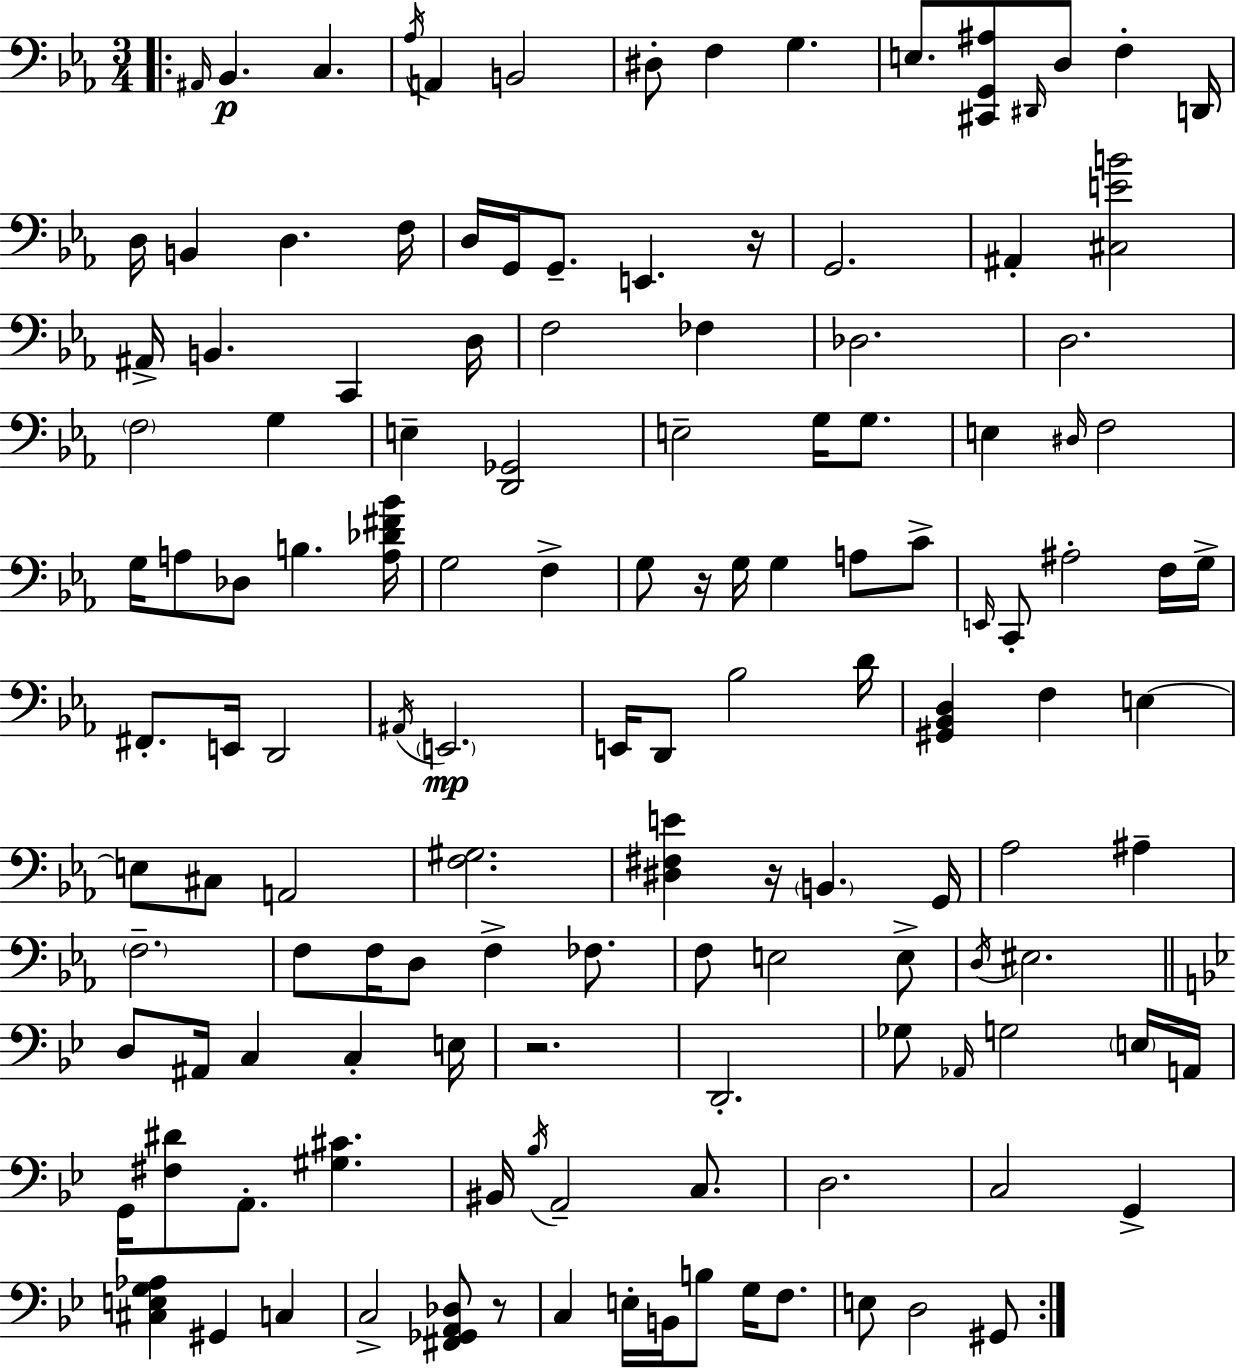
X:1
T:
M:3/4
L:1/8
K:Cm clef=bass
|: {^A,,/2} !p!B,,3 C,3 | {/A,/2} =A,,2 =B,,4 | .^D, F,2 G,3 | =E,3/2 [^C,,G,,^A,] {^D,,/2} =D, .F,2 =D,,/2 |
D,/2 =B,,2 D,3 F,/2 | D,/2 G,,/2 !tenuto!G,,3/2 =E,,3 z/2 | G,,6 | .^A,,2 [^C,=E=B]4 |
!accent!^A,,/2 =B,,3 C,,2 D,/2 | F,4 _F,2 | _D,6 | D,6 |
F,4 G,2 | !tenuto!=E,2 [D,,_G,,]4 | !tenuto!=E,4 G,/2 G,3/2 | =E,2 {^D,/2} F,4 |
G,/2 =A, _D, =B,3 [=A,_D^F_B]/2 | G,4 !accent!F,2 | G, z/2 G,/2 G,2 =A, !accent!C | {=E,,/2} .C,, .^A,4 F,/2 !accent!G,/2 |
.^F,,3/2 =E,,/2 D,,4 | {/^A,,/2} !mp!=E,,6 | =E,,/2 D,, B,4 D/2 | [^G,,B,,D,]2 F,2 =E,2- |
=E, ^C, =A,,4 | [F,^G,]6 | [^D,^F,=E]2 z/2 =B,,3 G,,/2 | A,4 !tenuto!^A,2 |
!tenuto!F,6 | F, F,/2 D, !accent!F,2 _F,3/2 | F, =E,4 !accent!=E, | {/D,/2} ^E,6 ||
K:Bb clef=bass
D, ^A,,/2 C,2 .C,2 =E,/2 | z6 | .D,,6 | _G, {_A,,/2} =G,4 =E,/2 =A,,/2 |
G,,/2 [^F,^D] .A,,3/2 [^G,^C]3 | ^B,,/2 {/_B,/2} !tenuto!A,,4 C,3/2 | D,6 | C,4 !accent!G,,2 |
[^C,=E,G,_A,]2 ^G,,2 =C,2 | !accent!C,4 [^F,,_G,,A,,_D,] z | C,2 .=E,/2 =B,,/2 =B, G,/2 F,3/2 | =E, D,4 ^G,, :|